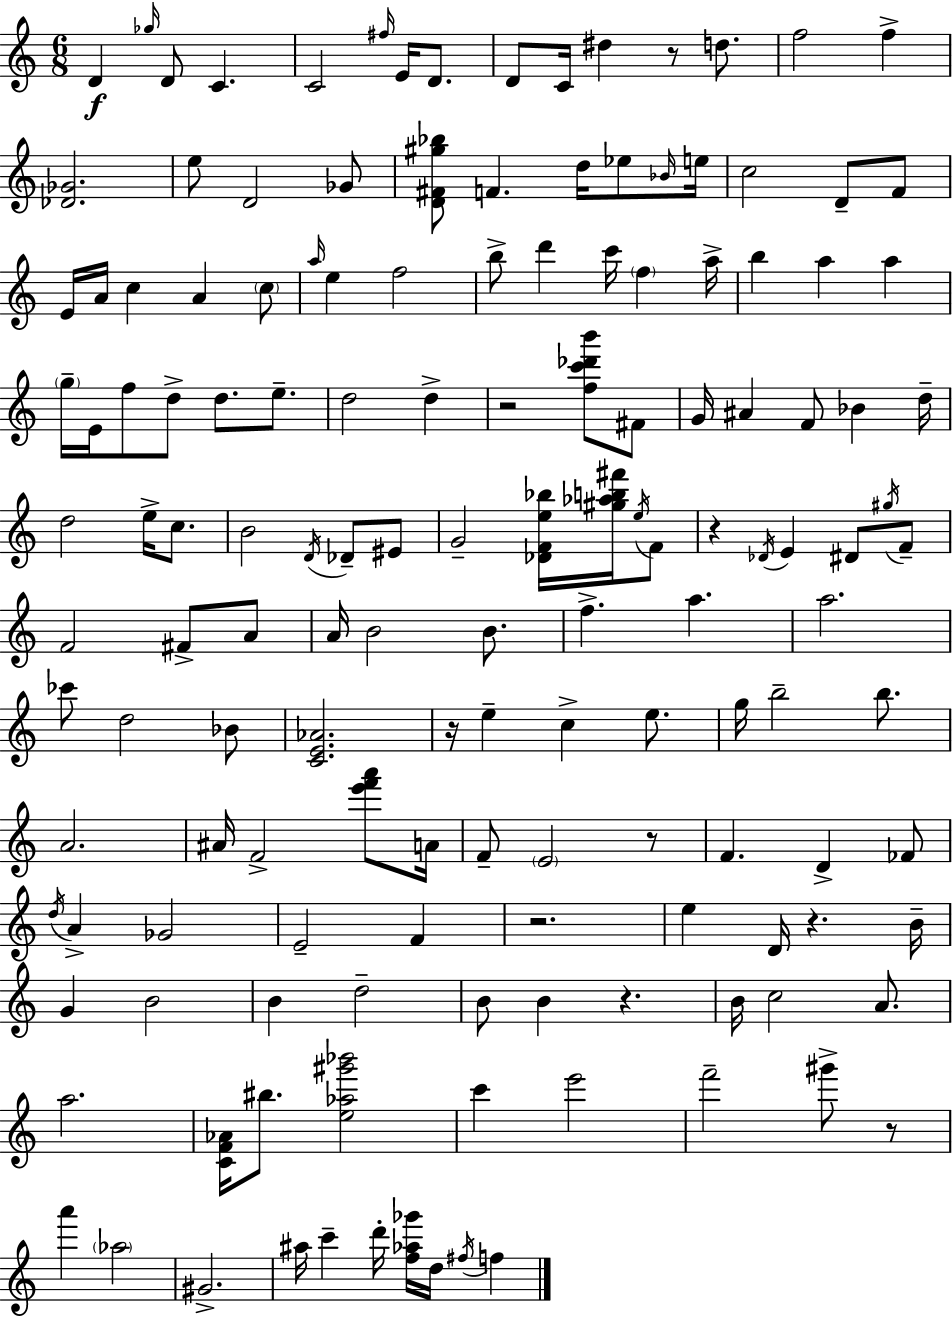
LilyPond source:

{
  \clef treble
  \numericTimeSignature
  \time 6/8
  \key a \minor
  d'4\f \grace { ges''16 } d'8 c'4. | c'2 \grace { fis''16 } e'16 d'8. | d'8 c'16 dis''4 r8 d''8. | f''2 f''4-> | \break <des' ges'>2. | e''8 d'2 ges'8 | <d' fis' gis'' bes''>8 f'4. d''16 ees''8 \grace { bes'16 } e''16 | c''2 d'8-- f'8 | \break e'16 a'16 c''4 a'4 \parenthesize c''8 | \grace { a''16 } e''4 f''2 | b''8-> d'''4 c'''16 \parenthesize f''4 a''16-> | b''4 a''4 a''4 | \break \parenthesize g''16-- e'16 f''8 d''8-> d''8. e''8.-- | d''2 d''4-> | r2 <f'' c''' des''' b'''>8 fis'8 | g'16 ais'4 f'8 bes'4 d''16-- | \break d''2 e''16-> c''8. | b'2 \acciaccatura { d'16 } des'8-- eis'8 | g'2-- <des' f' e'' bes''>16 <gis'' aes'' b'' fis'''>16 \acciaccatura { e''16 } f'8 | r4 \acciaccatura { des'16 } e'4 dis'8 \acciaccatura { gis''16 } f'8-- | \break f'2 fis'8-> a'8 | a'16 b'2 b'8. | f''4.-> a''4. | a''2. | \break ces'''8 d''2 bes'8 | <c' e' aes'>2. | r16 e''4-- c''4-> e''8. | g''16 b''2-- b''8. | \break a'2. | ais'16 f'2-> <e''' f''' a'''>8 a'16 | f'8-- \parenthesize e'2 r8 | f'4. d'4-> fes'8 | \break \acciaccatura { d''16 } a'4-> ges'2 | e'2-- f'4 | r2. | e''4 d'16 r4. b'16-- | \break g'4 b'2 | b'4 d''2-- | b'8 b'4 r4. | b'16 c''2 a'8. | \break a''2. | <c' f' aes'>16 bis''8. <e'' aes'' gis''' bes'''>2 | c'''4 e'''2 | f'''2-- gis'''8-> r8 | \break a'''4 \parenthesize aes''2 | gis'2.-> | ais''16 c'''4-- d'''16-. <f'' aes'' ges'''>16 d''16 \acciaccatura { fis''16 } f''4 | \bar "|."
}